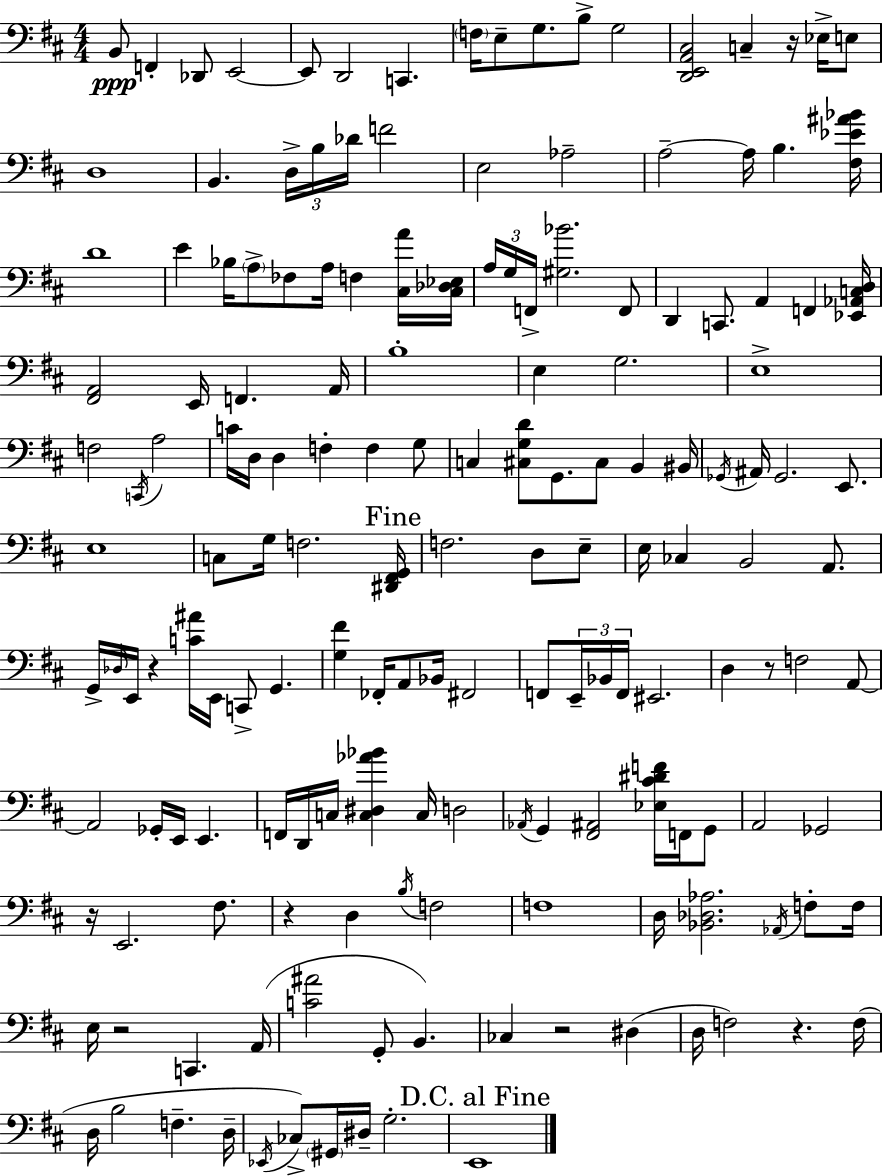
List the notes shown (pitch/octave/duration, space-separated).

B2/e F2/q Db2/e E2/h E2/e D2/h C2/q. F3/s E3/e G3/e. B3/e G3/h [D2,E2,A2,C#3]/h C3/q R/s Eb3/s E3/e D3/w B2/q. 3(D3/s B3/s Db4/s) F4/h E3/h Ab3/h A3/h A3/s B3/q. [F#3,Eb4,A#4,Bb4]/s D4/w E4/q Bb3/s A3/e Fb3/e A3/s F3/q [C#3,A4]/s [C#3,Db3,Eb3]/s 3(A3/s G3/s F2/s) [G#3,Bb4]/h. F2/e D2/q C2/e. A2/q F2/q [Eb2,Ab2,C3,D3]/s [F#2,A2]/h E2/s F2/q. A2/s B3/w E3/q G3/h. E3/w F3/h {C2/s} A3/h C4/s D3/s D3/q F3/q F3/q G3/e C3/q [C#3,G3,D4]/e G2/e. C#3/e B2/q B#2/s {Gb2/s} A#2/s Gb2/h. E2/e. E3/w C3/e G3/s F3/h. [D#2,F#2,G2]/s F3/h. D3/e E3/e E3/s Cb3/q B2/h A2/e. G2/s {Db3/s} E2/s R/q [C4,A#4]/s E2/s C2/e G2/q. [G3,F#4]/q Fb2/s A2/e Bb2/s F#2/h F2/e 3(E2/s Bb2/s F2/s) E#2/h. D3/q R/e F3/h A2/e A2/h Gb2/s E2/s E2/q. F2/s D2/s C3/s [C3,D#3,Ab4,Bb4]/q C3/s D3/h {Ab2/s} G2/q [F#2,A#2]/h [Eb3,C#4,D#4,F4]/s F2/s G2/e A2/h Gb2/h R/s E2/h. F#3/e. R/q D3/q {B3/s} F3/h F3/w D3/s [Bb2,Db3,Ab3]/h. {Ab2/s} F3/e F3/s E3/s R/h C2/q. A2/s [C4,A#4]/h G2/e B2/q. Cb3/q R/h D#3/q D3/s F3/h R/q. F3/s D3/s B3/h F3/q. D3/s {Eb2/s} Cb3/e G#2/s D#3/s G3/h. E2/w